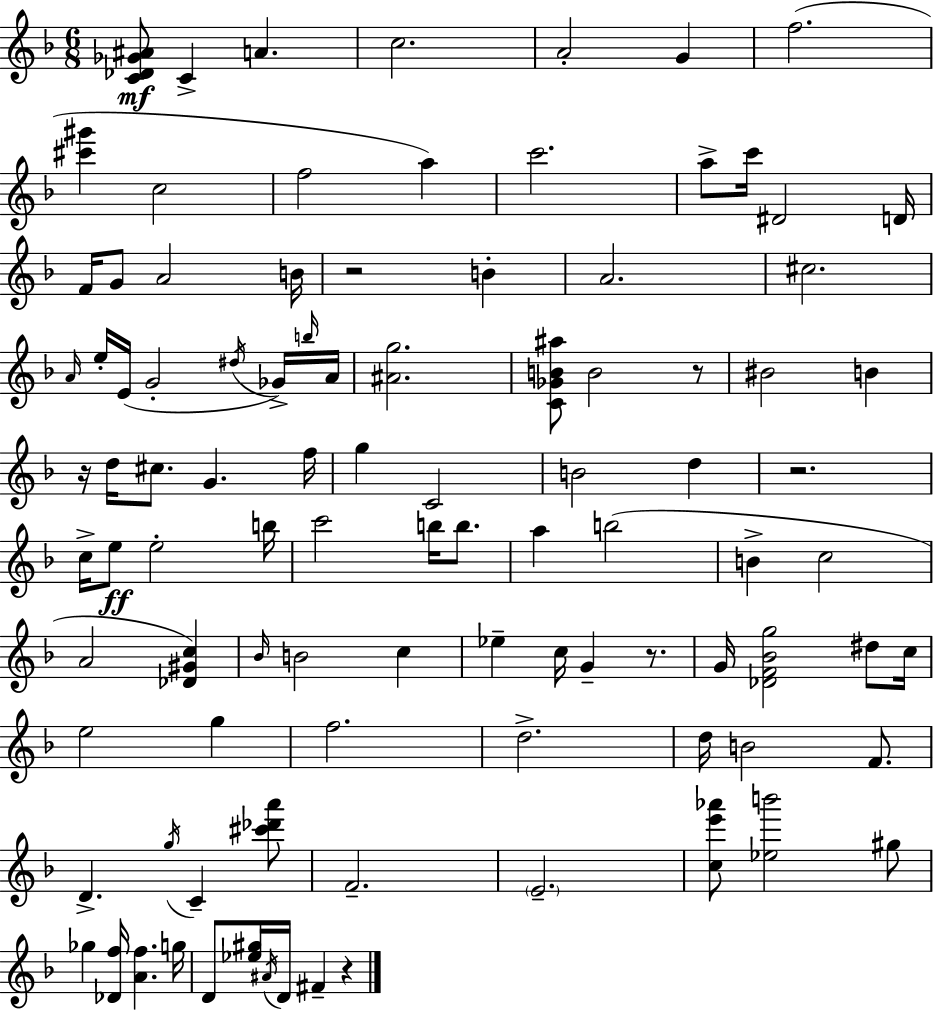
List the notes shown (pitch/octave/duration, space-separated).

[C4,Db4,Gb4,A#4]/e C4/q A4/q. C5/h. A4/h G4/q F5/h. [C#6,G#6]/q C5/h F5/h A5/q C6/h. A5/e C6/s D#4/h D4/s F4/s G4/e A4/h B4/s R/h B4/q A4/h. C#5/h. {A4/s} E5/s E4/s G4/h {D#5/s} Gb4/s {B5/s} A4/s [A#4,G5]/h. [C4,Gb4,B4,A#5]/e B4/h R/e B#4/h B4/q R/s D5/s C#5/e. G4/q. F5/s G5/q C4/h B4/h D5/q R/h. C5/s E5/e E5/h B5/s C6/h B5/s B5/e. A5/q B5/h B4/q C5/h A4/h [Db4,G#4,C5]/q {Bb4/s} B4/h C5/q Eb5/q C5/s G4/q R/e. G4/s [Db4,F4,Bb4,G5]/h D#5/e C5/s E5/h G5/q F5/h. D5/h. D5/s B4/h F4/e. D4/q. {G5/s} C4/q [C#6,Db6,A6]/e F4/h. E4/h. [C5,E6,Ab6]/e [Eb5,B6]/h G#5/e Gb5/q [Db4,F5]/s [A4,F5]/q. G5/s D4/e [Eb5,G#5]/s {A#4/s} D4/s F#4/q R/q